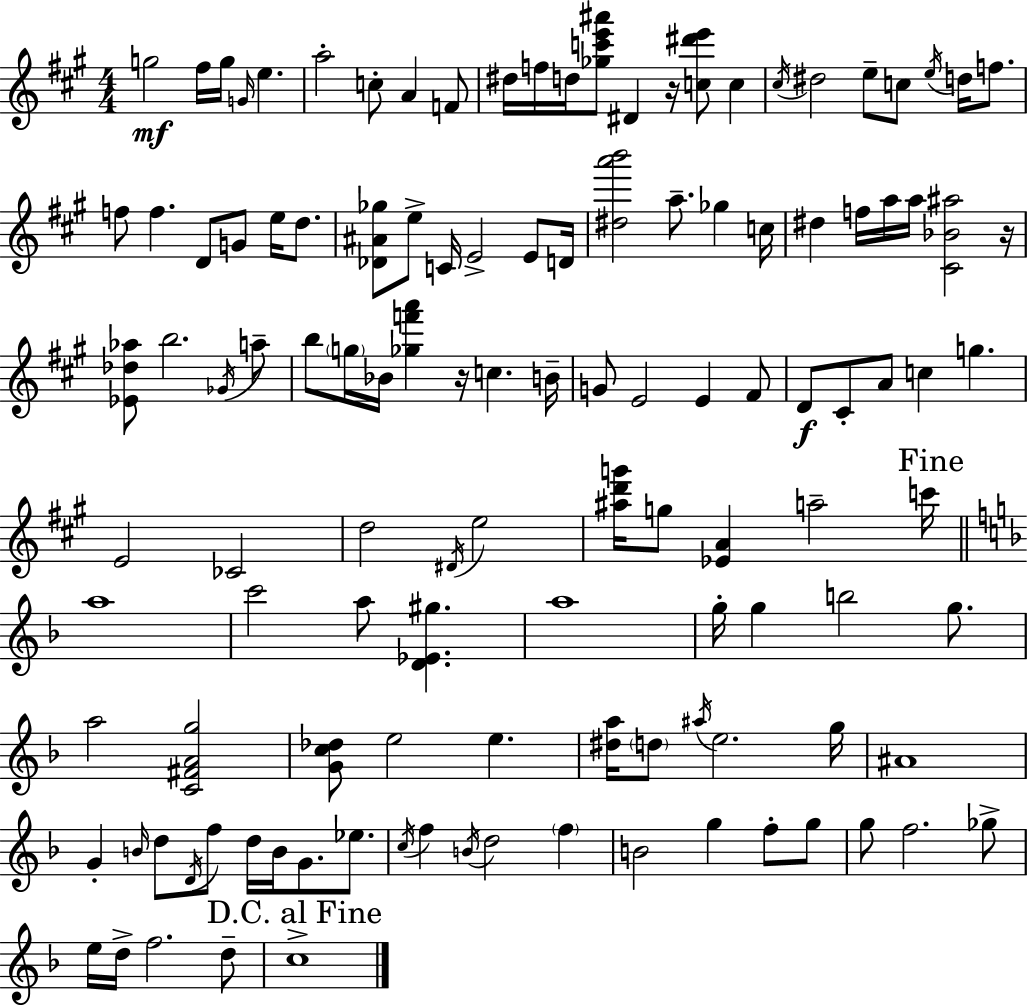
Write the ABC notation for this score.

X:1
T:
M:4/4
L:1/8
K:A
!mf!=g4 f/2 =g/2 {=G/2} e3 | .a4 .=c A2 =F | ^d/2 =f/2 =d/2 [_g=c'e'^a'] ^D2 z/2 [=c^d'e'] =c2 | {/c/2} ^d4 !tenuto!e =c {/e/2} =d/2 =f3/2 |
=f =f3 D =G e/2 d3/2 | [_D^A_g] !accent!e =C/2 !accent!E4 E =D/2 | [^da'b']4 !tenuto!a3/2 _g2 =c/2 | ^d2 =f/2 a/2 a/2 [C_B^a]4 z/2 |
[_E_d_a] b6 {/_G/2} !tenuto!=a | b =g/2 _B/2 [_g=f'a']2 z/2 =c3 !tenuto!=B/2 | =G E4 E2 F | !f!D .C A =c2 =g3 |
E4 _C4 | d4 {/^D/2} e4 | [^ad'=g']/2 =g [_E=A]2 !tenuto!=a4 =c'/2 "^Fine"||
K:Dm
a8 | c'4 a [D_E^g]3 | a8 | .g/2 g2 =b4 g3/2 |
a4 [C^FAg]4 | [Gc_d] e4 e3 | [^da]/2 =d {/^a/2} e6 g/2 | ^A8 |
.G2 {=B/2} d {/D/2} f d/2 =B/2 G3/2 _e3/2 | {/c/2} f2 {/=B/2} d4 f2 | =B4 g2 .f g | g f6 !accent!_g |
e/2 !accent!d/2 f6 !tenuto!d | !accent!c8 "^D.C. al Fine"|]